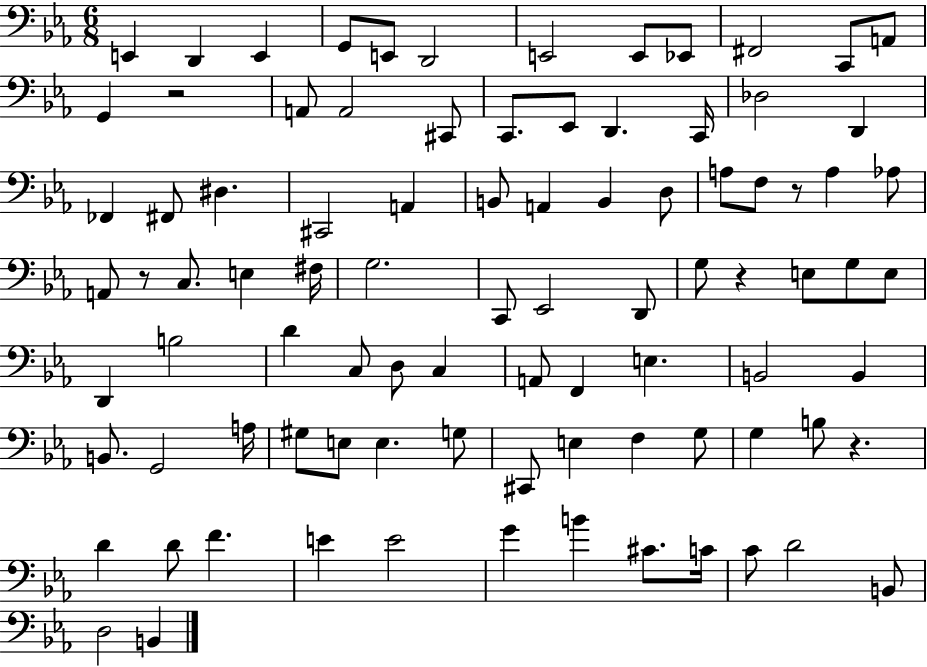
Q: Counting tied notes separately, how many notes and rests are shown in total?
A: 90